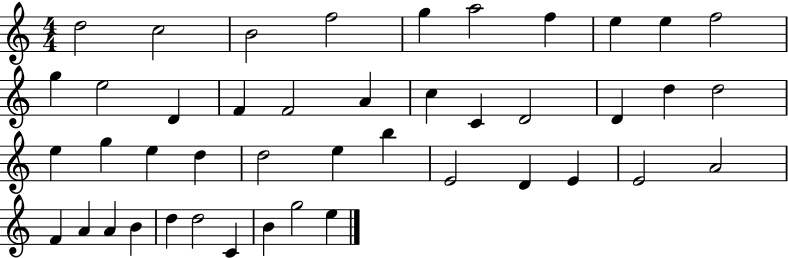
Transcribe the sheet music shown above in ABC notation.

X:1
T:
M:4/4
L:1/8
K:C
d4 c4 | B4 f4 | g2 a4 f2 | e2 e2 f4 |
g2 e4 D2 | F2 F4 A2 | c2 C2 D4 | D2 d2 d4 |
e2 g2 e2 d2 | d4 e2 b2 | E4 D2 E2 | E4 A4 |
F2 A2 A2 B2 | d2 d4 C2 | B2 g4 e2 |]